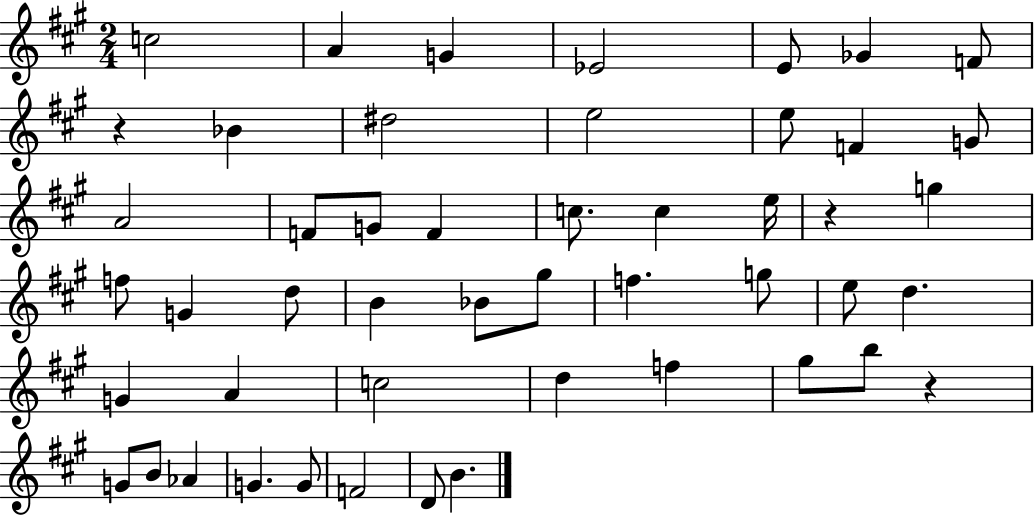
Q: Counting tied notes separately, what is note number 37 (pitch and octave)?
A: G#5